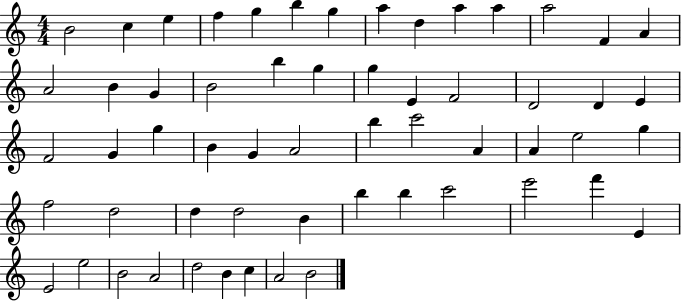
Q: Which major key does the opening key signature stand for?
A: C major